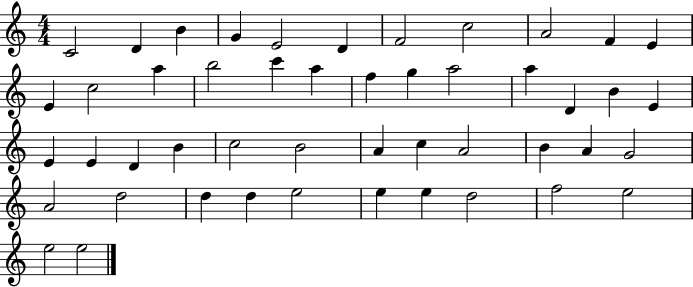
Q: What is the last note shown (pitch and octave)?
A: E5